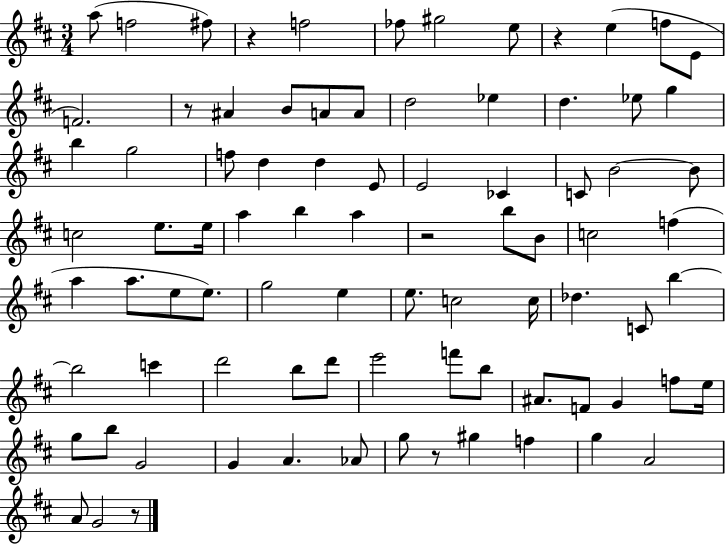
{
  \clef treble
  \numericTimeSignature
  \time 3/4
  \key d \major
  a''8( f''2 fis''8) | r4 f''2 | fes''8 gis''2 e''8 | r4 e''4( f''8 e'8 | \break f'2.) | r8 ais'4 b'8 a'8 a'8 | d''2 ees''4 | d''4. ees''8 g''4 | \break b''4 g''2 | f''8 d''4 d''4 e'8 | e'2 ces'4 | c'8 b'2~ b'8 | \break c''2 e''8. e''16 | a''4 b''4 a''4 | r2 b''8 b'8 | c''2 f''4( | \break a''4 a''8. e''8 e''8.) | g''2 e''4 | e''8. c''2 c''16 | des''4. c'8 b''4~ | \break b''2 c'''4 | d'''2 b''8 d'''8 | e'''2 f'''8 b''8 | ais'8. f'8 g'4 f''8 e''16 | \break g''8 b''8 g'2 | g'4 a'4. aes'8 | g''8 r8 gis''4 f''4 | g''4 a'2 | \break a'8 g'2 r8 | \bar "|."
}